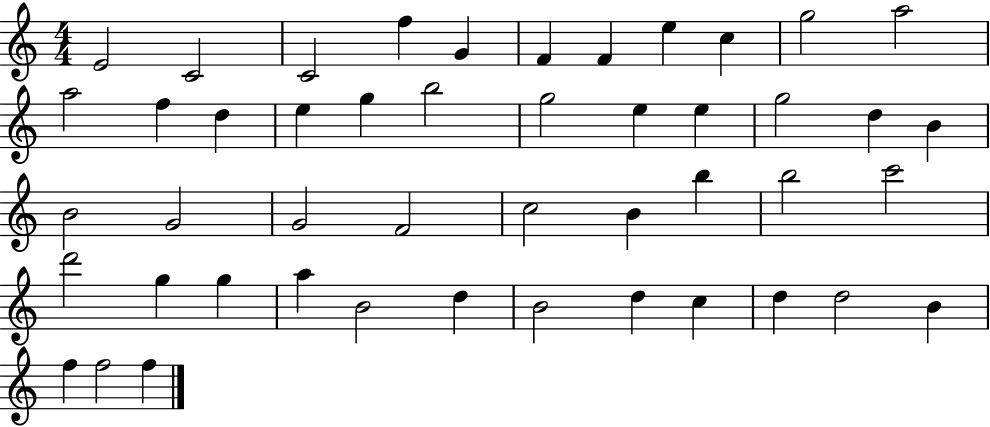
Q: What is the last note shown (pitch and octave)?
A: F5